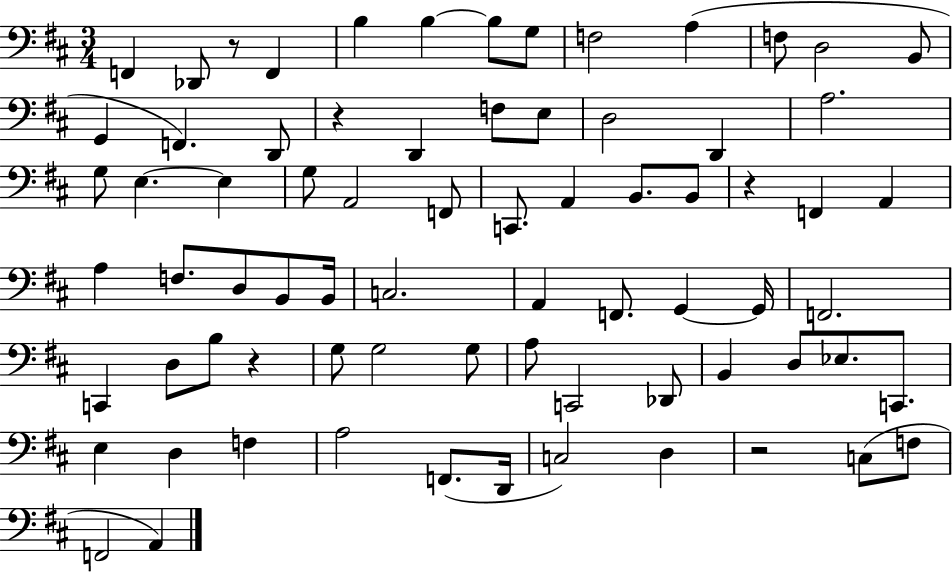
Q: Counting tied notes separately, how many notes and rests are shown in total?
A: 74